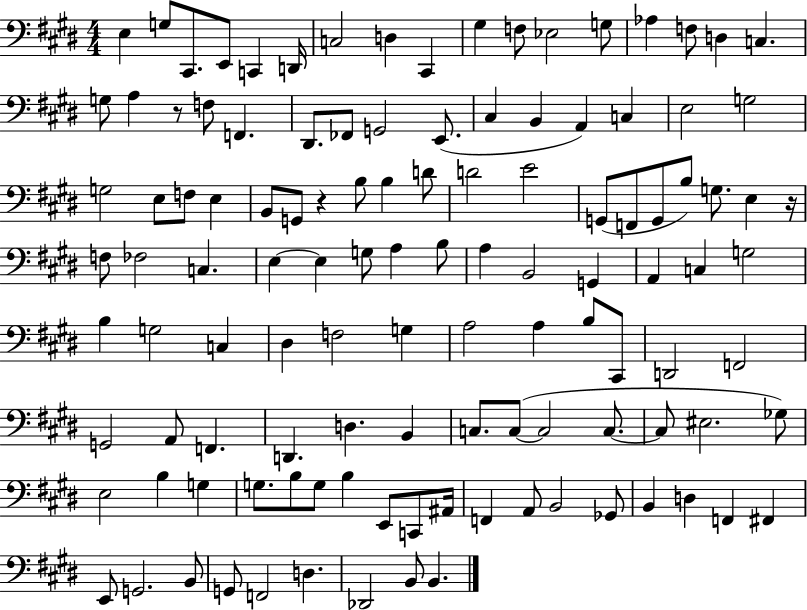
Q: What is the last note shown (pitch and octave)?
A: B2